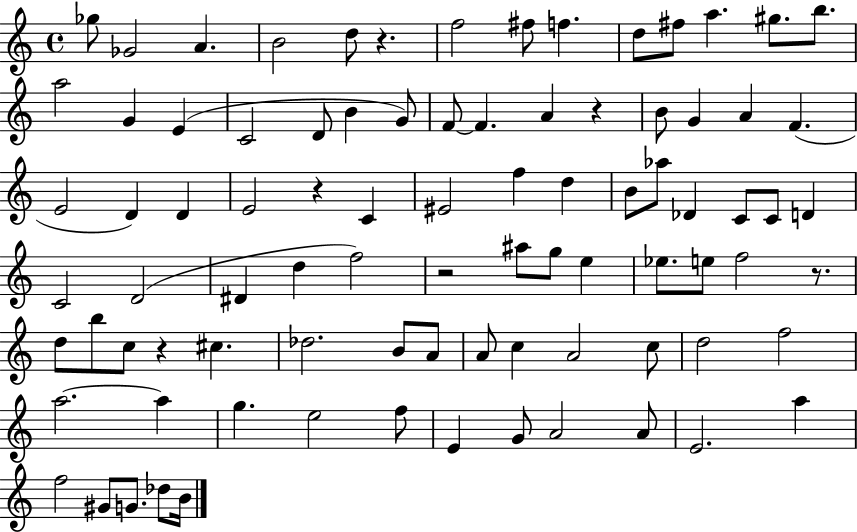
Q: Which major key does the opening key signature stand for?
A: C major